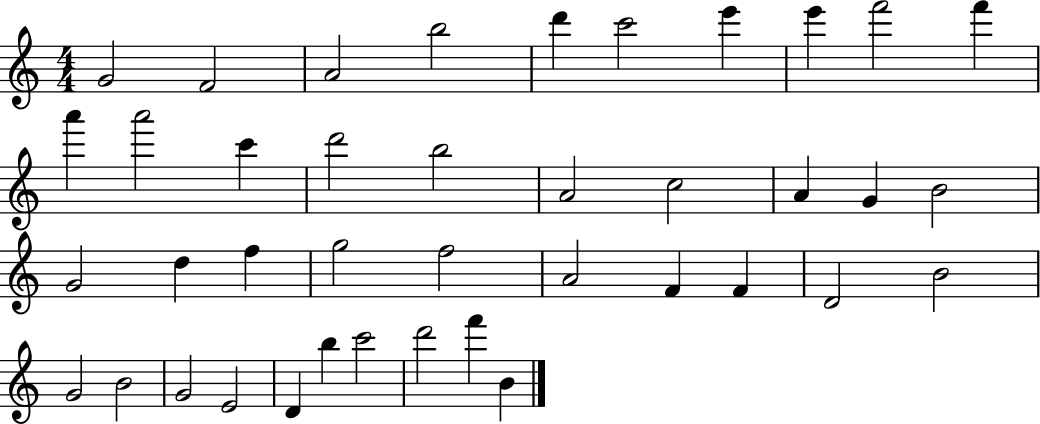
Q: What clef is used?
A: treble